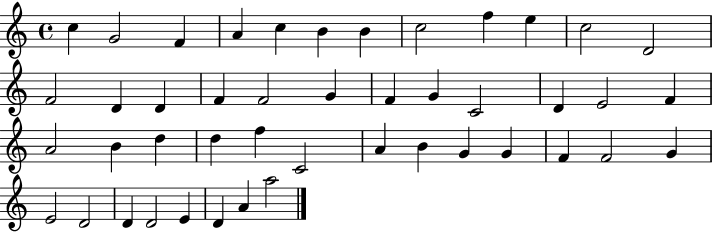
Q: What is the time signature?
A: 4/4